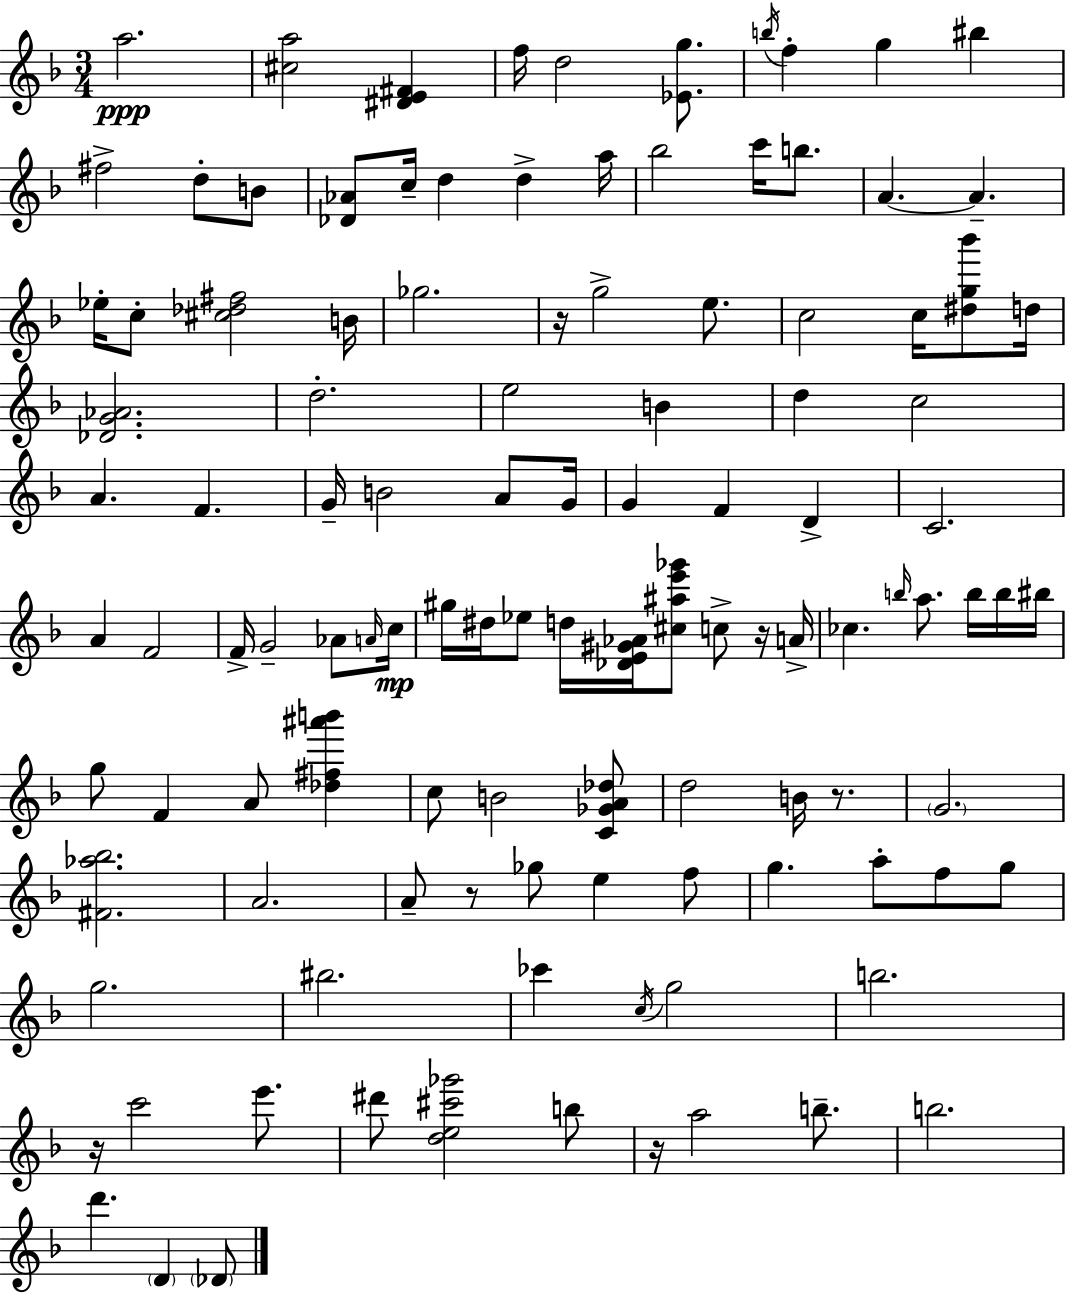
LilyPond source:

{
  \clef treble
  \numericTimeSignature
  \time 3/4
  \key f \major
  a''2.\ppp | <cis'' a''>2 <dis' e' fis'>4 | f''16 d''2 <ees' g''>8. | \acciaccatura { b''16 } f''4-. g''4 bis''4 | \break fis''2-> d''8-. b'8 | <des' aes'>8 c''16-- d''4 d''4-> a''16 | bes''2 c'''16 b''8. | a'4.~ a'4.-- | \break ees''16-. c''8-. <cis'' des'' fis''>2 b'16 | ges''2. | r16 g''2-> e''8. | c''2 c''16 <dis'' g'' bes'''>8 d''16 | \break <des' g' aes'>2. | d''2.-. | e''2 b'4 | d''4 c''2 | \break a'4. f'4. | g'16-- b'2 a'8 g'16 | g'4 f'4 d'4-> | c'2. | \break a'4 f'2 | f'16-> g'2-- aes'8 \grace { a'16 } c''16\mp | gis''16 dis''16 ees''8 d''16 <des' e' gis' aes'>16 <cis'' ais'' e''' ges'''>8 c''8-> r16 a'16-> | ces''4. \grace { b''16 } a''8. b''16 b''16 bis''16 | \break g''8 f'4 a'8 <des'' fis'' ais''' b'''>4 | c''8 b'2 <c' ges' a' des''>8 | d''2 b'16 r8. | \parenthesize g'2. | \break <fis' aes'' bes''>2. | a'2. | a'8-- r8 ges''8 e''4 f''8 | g''4. a''8-. f''8 g''8 | \break g''2. | bis''2. | ces'''4 \acciaccatura { c''16 } g''2 | b''2. | \break r16 c'''2 e'''8. | dis'''8 <d'' e'' cis''' ges'''>2 b''8 | r16 a''2 b''8.-- | b''2. | \break d'''4. \parenthesize d'4 \parenthesize des'8 | \bar "|."
}